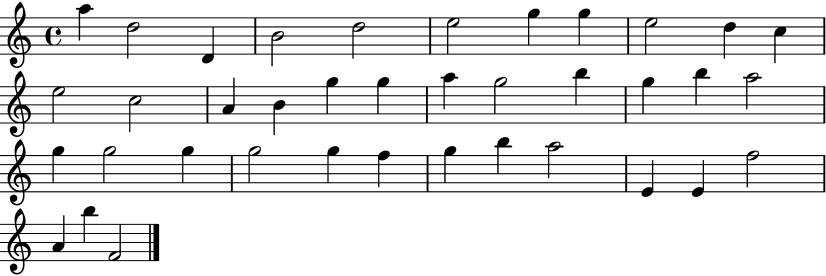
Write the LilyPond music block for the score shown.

{
  \clef treble
  \time 4/4
  \defaultTimeSignature
  \key c \major
  a''4 d''2 d'4 | b'2 d''2 | e''2 g''4 g''4 | e''2 d''4 c''4 | \break e''2 c''2 | a'4 b'4 g''4 g''4 | a''4 g''2 b''4 | g''4 b''4 a''2 | \break g''4 g''2 g''4 | g''2 g''4 f''4 | g''4 b''4 a''2 | e'4 e'4 f''2 | \break a'4 b''4 f'2 | \bar "|."
}